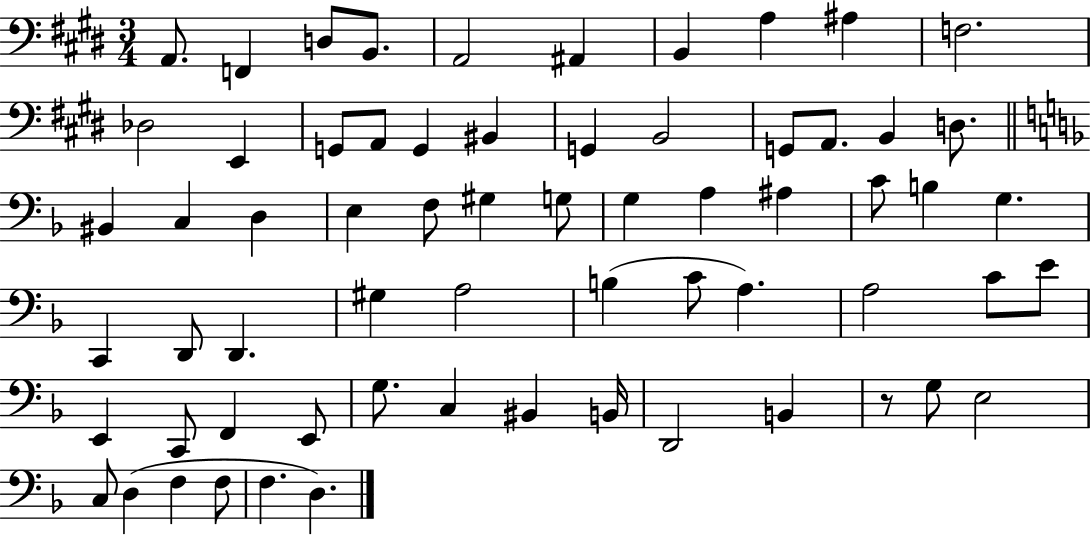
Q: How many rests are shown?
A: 1